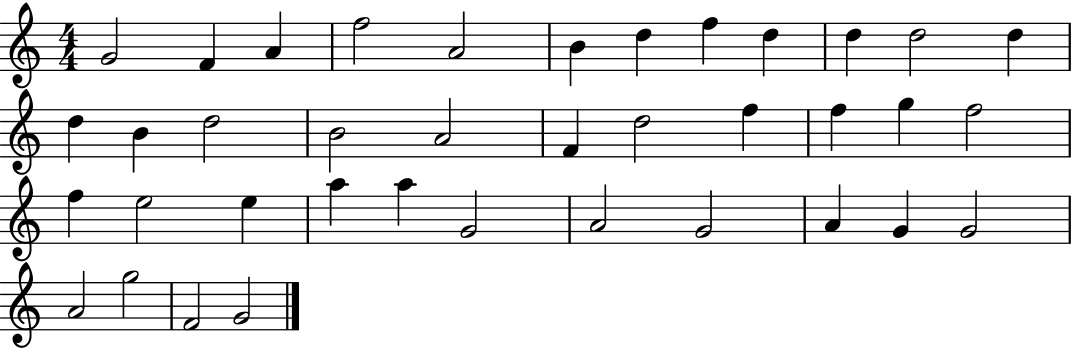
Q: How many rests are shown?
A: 0